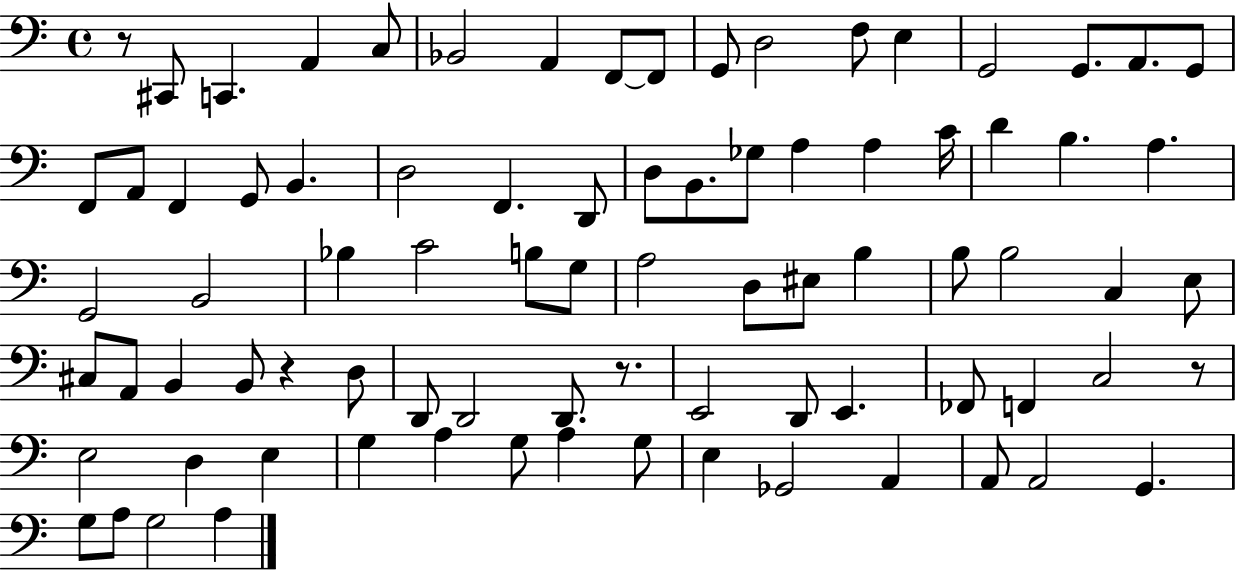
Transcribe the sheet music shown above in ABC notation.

X:1
T:
M:C
L:1/8
K:C clef=bass
z ^C,, =C,,3 A,,2 =C, | _B,,4 A,,2 F,,- F,, | G,, D,4 F, E,2 | G,,4 G,,3/2 A,,3/2 G,, |
F,, A,, F,,2 G,, B,,3 | D,4 F,,3 D,, | D, B,,3/2 _G, A,2 A,2 C/2 | D2 B,3 A,3 |
G,,4 B,,4 | _B,2 C4 =B, G, | A,4 D, ^E, B,2 | B, B,4 C,2 E, |
^C, A,, B,,2 B,, z2 D, | D,, D,,4 D,,3/2 z3/2 | E,,4 D,, E,,3 | _F,, =F,,2 C,4 z |
E,4 D,2 E,2 | G,2 A,2 G, A,2 G, | E,2 _G,,4 A,,2 | A,, A,,4 G,,3 |
G, A, G,4 A,2 |]